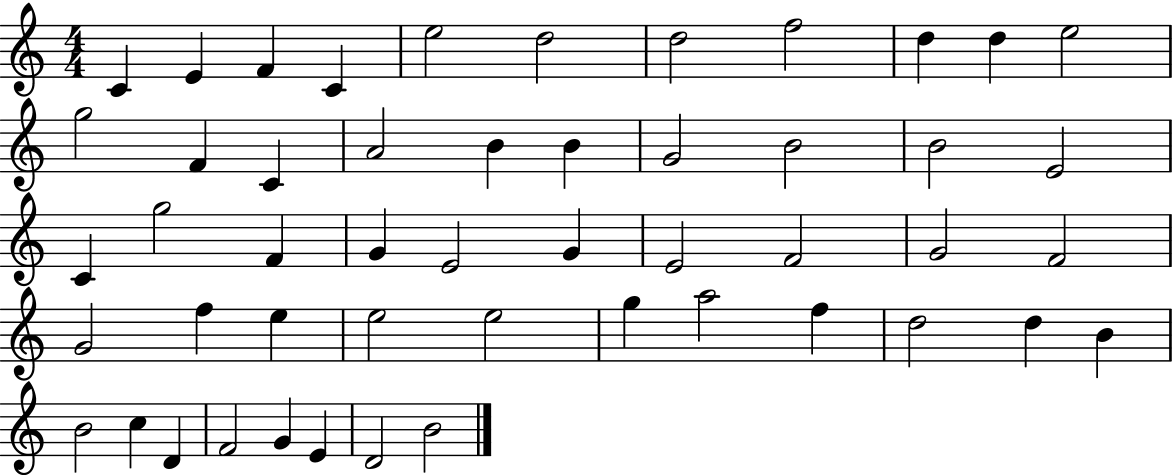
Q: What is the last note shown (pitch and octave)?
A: B4